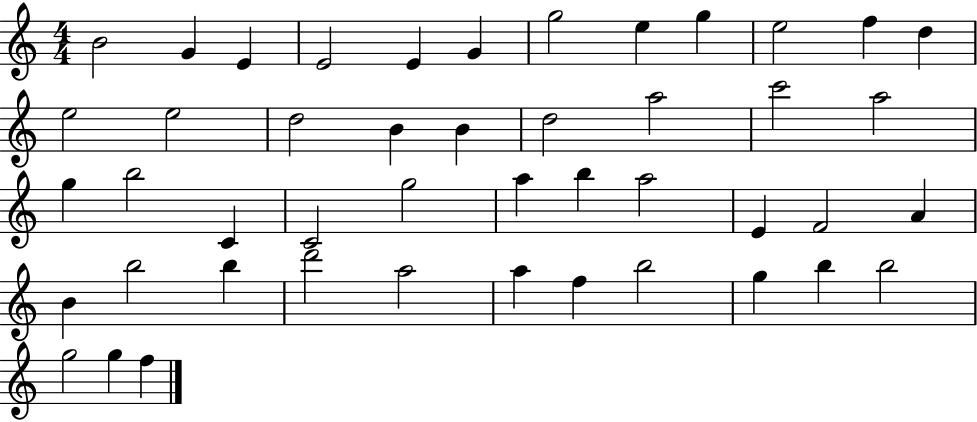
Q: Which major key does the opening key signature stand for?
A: C major